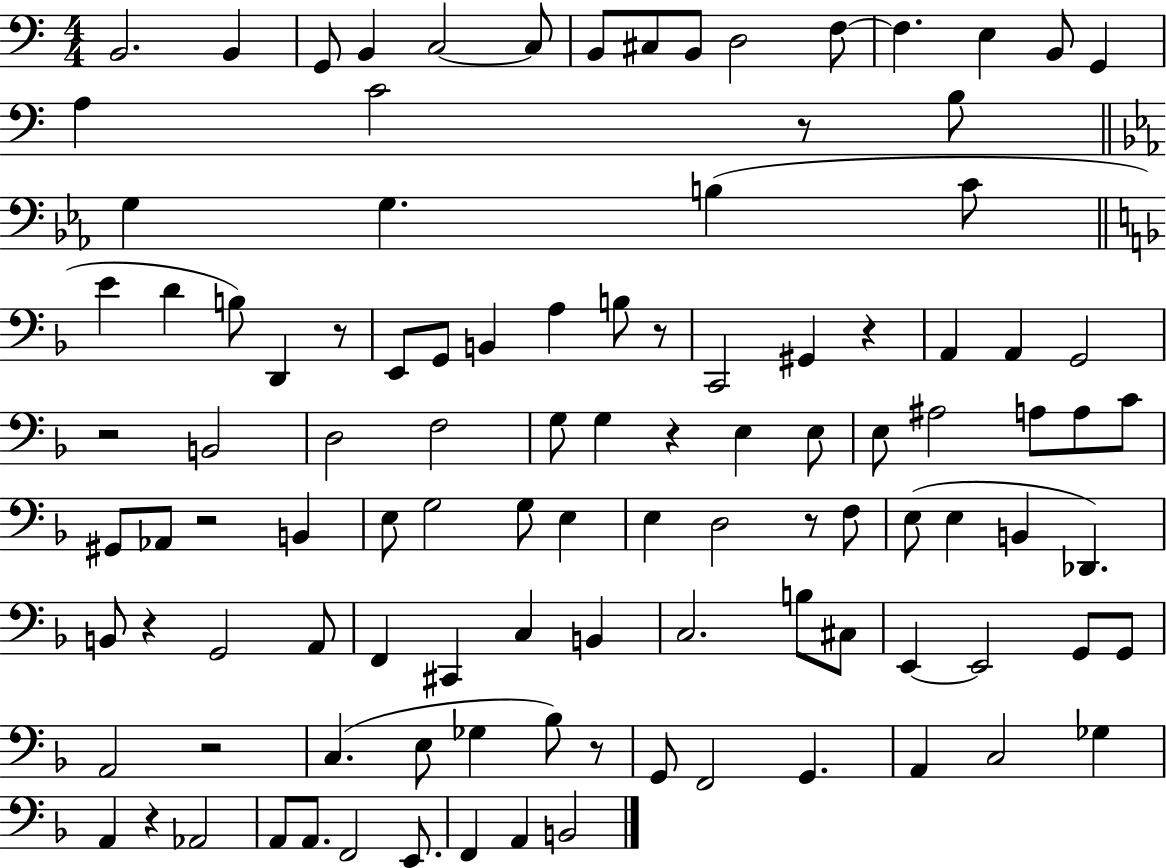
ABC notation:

X:1
T:
M:4/4
L:1/8
K:C clef=bass
B,,6 B,,2 | G,, B,,2 C,4- C, | B,, ^C, B,, D,4 F,- | F,3 E,2 B,, G,,2 |
A,2 C4 z B, ||
K:Cm clef=bass
G,2 G,3 (=B,2 C ||
K:Dm clef=bass
E2 D2 =B,) D,,2 z | E,, G,, =B,,2 A,2 =B, z | C,,4 ^G,,2 z2 | A,,2 A,,2 G,,4 |
z4 =B,,4 | D,4 F,4 | G, G,2 z2 E,2 E, | E, ^A,4 =A, =A, C |
^G,, _A,, z4 =B,,2 | E, G,4 G, E,2 | E,2 D,4 z F, | (E, E,2 =B,,2 _D,,3) |
=B,, z2 G,,4 A,, | F,,2 ^C,,2 =C,2 =B,,2 | C,6 =B, ^C, | E,,2- E,,4 G,, G,, |
A,,4 z4 | (C,3 E, _G,2 B,) z | G,, F,,4 G,,3 | A,,2 C,4 _G,2 |
A,,2 z2 _A,,4 | A,, A,,3/2 F,,4 E,,3/2 | F,,2 A,,2 =B,,4 |]